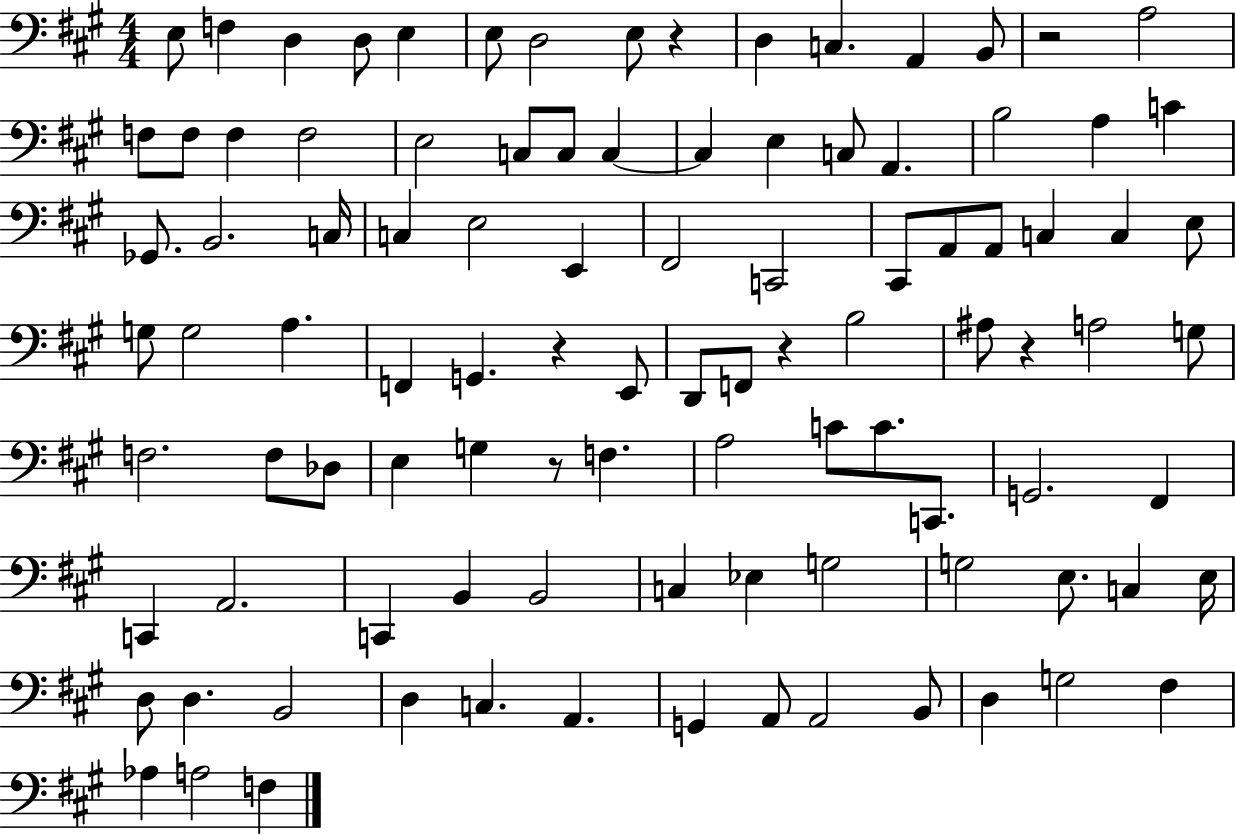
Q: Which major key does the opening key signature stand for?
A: A major